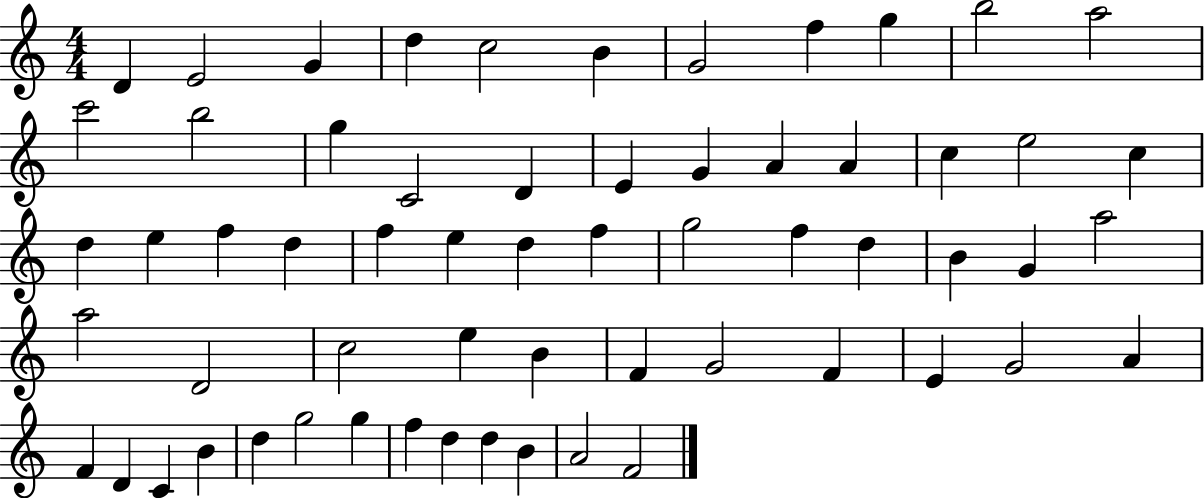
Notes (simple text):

D4/q E4/h G4/q D5/q C5/h B4/q G4/h F5/q G5/q B5/h A5/h C6/h B5/h G5/q C4/h D4/q E4/q G4/q A4/q A4/q C5/q E5/h C5/q D5/q E5/q F5/q D5/q F5/q E5/q D5/q F5/q G5/h F5/q D5/q B4/q G4/q A5/h A5/h D4/h C5/h E5/q B4/q F4/q G4/h F4/q E4/q G4/h A4/q F4/q D4/q C4/q B4/q D5/q G5/h G5/q F5/q D5/q D5/q B4/q A4/h F4/h